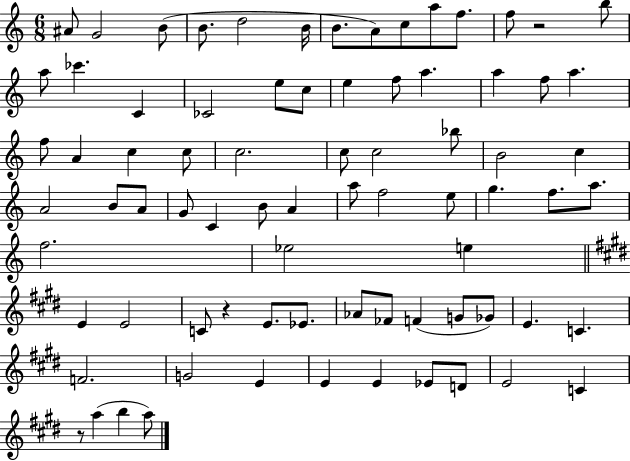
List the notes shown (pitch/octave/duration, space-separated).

A#4/e G4/h B4/e B4/e. D5/h B4/s B4/e. A4/e C5/e A5/e F5/e. F5/e R/h B5/e A5/e Cb6/q. C4/q Cb4/h E5/e C5/e E5/q F5/e A5/q. A5/q F5/e A5/q. F5/e A4/q C5/q C5/e C5/h. C5/e C5/h Bb5/e B4/h C5/q A4/h B4/e A4/e G4/e C4/q B4/e A4/q A5/e F5/h E5/e G5/q. F5/e. A5/e. F5/h. Eb5/h E5/q E4/q E4/h C4/e R/q E4/e. Eb4/e. Ab4/e Fb4/e F4/q G4/e Gb4/e E4/q. C4/q. F4/h. G4/h E4/q E4/q E4/q Eb4/e D4/e E4/h C4/q R/e A5/q B5/q A5/e